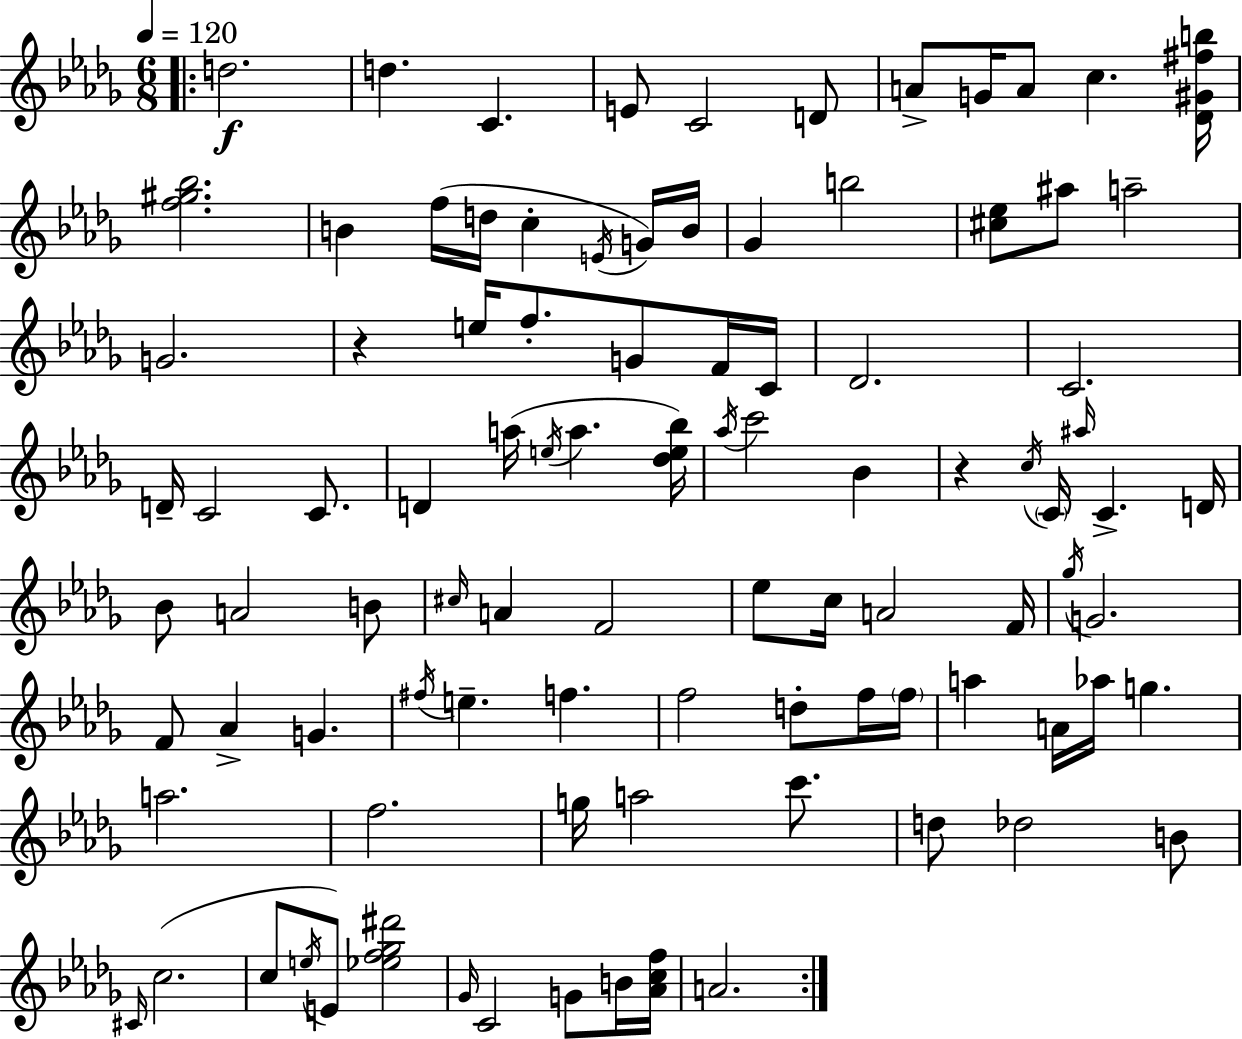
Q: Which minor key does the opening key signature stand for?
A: Bb minor